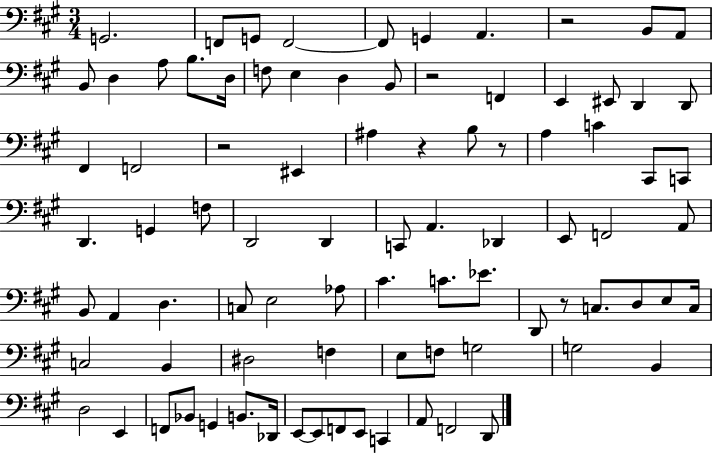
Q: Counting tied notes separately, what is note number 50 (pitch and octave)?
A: C#4